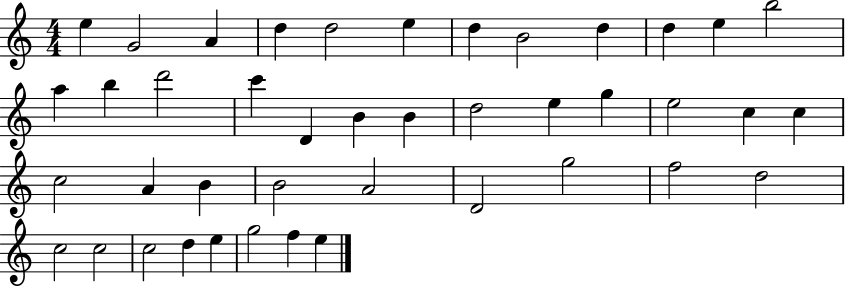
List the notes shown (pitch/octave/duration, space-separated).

E5/q G4/h A4/q D5/q D5/h E5/q D5/q B4/h D5/q D5/q E5/q B5/h A5/q B5/q D6/h C6/q D4/q B4/q B4/q D5/h E5/q G5/q E5/h C5/q C5/q C5/h A4/q B4/q B4/h A4/h D4/h G5/h F5/h D5/h C5/h C5/h C5/h D5/q E5/q G5/h F5/q E5/q